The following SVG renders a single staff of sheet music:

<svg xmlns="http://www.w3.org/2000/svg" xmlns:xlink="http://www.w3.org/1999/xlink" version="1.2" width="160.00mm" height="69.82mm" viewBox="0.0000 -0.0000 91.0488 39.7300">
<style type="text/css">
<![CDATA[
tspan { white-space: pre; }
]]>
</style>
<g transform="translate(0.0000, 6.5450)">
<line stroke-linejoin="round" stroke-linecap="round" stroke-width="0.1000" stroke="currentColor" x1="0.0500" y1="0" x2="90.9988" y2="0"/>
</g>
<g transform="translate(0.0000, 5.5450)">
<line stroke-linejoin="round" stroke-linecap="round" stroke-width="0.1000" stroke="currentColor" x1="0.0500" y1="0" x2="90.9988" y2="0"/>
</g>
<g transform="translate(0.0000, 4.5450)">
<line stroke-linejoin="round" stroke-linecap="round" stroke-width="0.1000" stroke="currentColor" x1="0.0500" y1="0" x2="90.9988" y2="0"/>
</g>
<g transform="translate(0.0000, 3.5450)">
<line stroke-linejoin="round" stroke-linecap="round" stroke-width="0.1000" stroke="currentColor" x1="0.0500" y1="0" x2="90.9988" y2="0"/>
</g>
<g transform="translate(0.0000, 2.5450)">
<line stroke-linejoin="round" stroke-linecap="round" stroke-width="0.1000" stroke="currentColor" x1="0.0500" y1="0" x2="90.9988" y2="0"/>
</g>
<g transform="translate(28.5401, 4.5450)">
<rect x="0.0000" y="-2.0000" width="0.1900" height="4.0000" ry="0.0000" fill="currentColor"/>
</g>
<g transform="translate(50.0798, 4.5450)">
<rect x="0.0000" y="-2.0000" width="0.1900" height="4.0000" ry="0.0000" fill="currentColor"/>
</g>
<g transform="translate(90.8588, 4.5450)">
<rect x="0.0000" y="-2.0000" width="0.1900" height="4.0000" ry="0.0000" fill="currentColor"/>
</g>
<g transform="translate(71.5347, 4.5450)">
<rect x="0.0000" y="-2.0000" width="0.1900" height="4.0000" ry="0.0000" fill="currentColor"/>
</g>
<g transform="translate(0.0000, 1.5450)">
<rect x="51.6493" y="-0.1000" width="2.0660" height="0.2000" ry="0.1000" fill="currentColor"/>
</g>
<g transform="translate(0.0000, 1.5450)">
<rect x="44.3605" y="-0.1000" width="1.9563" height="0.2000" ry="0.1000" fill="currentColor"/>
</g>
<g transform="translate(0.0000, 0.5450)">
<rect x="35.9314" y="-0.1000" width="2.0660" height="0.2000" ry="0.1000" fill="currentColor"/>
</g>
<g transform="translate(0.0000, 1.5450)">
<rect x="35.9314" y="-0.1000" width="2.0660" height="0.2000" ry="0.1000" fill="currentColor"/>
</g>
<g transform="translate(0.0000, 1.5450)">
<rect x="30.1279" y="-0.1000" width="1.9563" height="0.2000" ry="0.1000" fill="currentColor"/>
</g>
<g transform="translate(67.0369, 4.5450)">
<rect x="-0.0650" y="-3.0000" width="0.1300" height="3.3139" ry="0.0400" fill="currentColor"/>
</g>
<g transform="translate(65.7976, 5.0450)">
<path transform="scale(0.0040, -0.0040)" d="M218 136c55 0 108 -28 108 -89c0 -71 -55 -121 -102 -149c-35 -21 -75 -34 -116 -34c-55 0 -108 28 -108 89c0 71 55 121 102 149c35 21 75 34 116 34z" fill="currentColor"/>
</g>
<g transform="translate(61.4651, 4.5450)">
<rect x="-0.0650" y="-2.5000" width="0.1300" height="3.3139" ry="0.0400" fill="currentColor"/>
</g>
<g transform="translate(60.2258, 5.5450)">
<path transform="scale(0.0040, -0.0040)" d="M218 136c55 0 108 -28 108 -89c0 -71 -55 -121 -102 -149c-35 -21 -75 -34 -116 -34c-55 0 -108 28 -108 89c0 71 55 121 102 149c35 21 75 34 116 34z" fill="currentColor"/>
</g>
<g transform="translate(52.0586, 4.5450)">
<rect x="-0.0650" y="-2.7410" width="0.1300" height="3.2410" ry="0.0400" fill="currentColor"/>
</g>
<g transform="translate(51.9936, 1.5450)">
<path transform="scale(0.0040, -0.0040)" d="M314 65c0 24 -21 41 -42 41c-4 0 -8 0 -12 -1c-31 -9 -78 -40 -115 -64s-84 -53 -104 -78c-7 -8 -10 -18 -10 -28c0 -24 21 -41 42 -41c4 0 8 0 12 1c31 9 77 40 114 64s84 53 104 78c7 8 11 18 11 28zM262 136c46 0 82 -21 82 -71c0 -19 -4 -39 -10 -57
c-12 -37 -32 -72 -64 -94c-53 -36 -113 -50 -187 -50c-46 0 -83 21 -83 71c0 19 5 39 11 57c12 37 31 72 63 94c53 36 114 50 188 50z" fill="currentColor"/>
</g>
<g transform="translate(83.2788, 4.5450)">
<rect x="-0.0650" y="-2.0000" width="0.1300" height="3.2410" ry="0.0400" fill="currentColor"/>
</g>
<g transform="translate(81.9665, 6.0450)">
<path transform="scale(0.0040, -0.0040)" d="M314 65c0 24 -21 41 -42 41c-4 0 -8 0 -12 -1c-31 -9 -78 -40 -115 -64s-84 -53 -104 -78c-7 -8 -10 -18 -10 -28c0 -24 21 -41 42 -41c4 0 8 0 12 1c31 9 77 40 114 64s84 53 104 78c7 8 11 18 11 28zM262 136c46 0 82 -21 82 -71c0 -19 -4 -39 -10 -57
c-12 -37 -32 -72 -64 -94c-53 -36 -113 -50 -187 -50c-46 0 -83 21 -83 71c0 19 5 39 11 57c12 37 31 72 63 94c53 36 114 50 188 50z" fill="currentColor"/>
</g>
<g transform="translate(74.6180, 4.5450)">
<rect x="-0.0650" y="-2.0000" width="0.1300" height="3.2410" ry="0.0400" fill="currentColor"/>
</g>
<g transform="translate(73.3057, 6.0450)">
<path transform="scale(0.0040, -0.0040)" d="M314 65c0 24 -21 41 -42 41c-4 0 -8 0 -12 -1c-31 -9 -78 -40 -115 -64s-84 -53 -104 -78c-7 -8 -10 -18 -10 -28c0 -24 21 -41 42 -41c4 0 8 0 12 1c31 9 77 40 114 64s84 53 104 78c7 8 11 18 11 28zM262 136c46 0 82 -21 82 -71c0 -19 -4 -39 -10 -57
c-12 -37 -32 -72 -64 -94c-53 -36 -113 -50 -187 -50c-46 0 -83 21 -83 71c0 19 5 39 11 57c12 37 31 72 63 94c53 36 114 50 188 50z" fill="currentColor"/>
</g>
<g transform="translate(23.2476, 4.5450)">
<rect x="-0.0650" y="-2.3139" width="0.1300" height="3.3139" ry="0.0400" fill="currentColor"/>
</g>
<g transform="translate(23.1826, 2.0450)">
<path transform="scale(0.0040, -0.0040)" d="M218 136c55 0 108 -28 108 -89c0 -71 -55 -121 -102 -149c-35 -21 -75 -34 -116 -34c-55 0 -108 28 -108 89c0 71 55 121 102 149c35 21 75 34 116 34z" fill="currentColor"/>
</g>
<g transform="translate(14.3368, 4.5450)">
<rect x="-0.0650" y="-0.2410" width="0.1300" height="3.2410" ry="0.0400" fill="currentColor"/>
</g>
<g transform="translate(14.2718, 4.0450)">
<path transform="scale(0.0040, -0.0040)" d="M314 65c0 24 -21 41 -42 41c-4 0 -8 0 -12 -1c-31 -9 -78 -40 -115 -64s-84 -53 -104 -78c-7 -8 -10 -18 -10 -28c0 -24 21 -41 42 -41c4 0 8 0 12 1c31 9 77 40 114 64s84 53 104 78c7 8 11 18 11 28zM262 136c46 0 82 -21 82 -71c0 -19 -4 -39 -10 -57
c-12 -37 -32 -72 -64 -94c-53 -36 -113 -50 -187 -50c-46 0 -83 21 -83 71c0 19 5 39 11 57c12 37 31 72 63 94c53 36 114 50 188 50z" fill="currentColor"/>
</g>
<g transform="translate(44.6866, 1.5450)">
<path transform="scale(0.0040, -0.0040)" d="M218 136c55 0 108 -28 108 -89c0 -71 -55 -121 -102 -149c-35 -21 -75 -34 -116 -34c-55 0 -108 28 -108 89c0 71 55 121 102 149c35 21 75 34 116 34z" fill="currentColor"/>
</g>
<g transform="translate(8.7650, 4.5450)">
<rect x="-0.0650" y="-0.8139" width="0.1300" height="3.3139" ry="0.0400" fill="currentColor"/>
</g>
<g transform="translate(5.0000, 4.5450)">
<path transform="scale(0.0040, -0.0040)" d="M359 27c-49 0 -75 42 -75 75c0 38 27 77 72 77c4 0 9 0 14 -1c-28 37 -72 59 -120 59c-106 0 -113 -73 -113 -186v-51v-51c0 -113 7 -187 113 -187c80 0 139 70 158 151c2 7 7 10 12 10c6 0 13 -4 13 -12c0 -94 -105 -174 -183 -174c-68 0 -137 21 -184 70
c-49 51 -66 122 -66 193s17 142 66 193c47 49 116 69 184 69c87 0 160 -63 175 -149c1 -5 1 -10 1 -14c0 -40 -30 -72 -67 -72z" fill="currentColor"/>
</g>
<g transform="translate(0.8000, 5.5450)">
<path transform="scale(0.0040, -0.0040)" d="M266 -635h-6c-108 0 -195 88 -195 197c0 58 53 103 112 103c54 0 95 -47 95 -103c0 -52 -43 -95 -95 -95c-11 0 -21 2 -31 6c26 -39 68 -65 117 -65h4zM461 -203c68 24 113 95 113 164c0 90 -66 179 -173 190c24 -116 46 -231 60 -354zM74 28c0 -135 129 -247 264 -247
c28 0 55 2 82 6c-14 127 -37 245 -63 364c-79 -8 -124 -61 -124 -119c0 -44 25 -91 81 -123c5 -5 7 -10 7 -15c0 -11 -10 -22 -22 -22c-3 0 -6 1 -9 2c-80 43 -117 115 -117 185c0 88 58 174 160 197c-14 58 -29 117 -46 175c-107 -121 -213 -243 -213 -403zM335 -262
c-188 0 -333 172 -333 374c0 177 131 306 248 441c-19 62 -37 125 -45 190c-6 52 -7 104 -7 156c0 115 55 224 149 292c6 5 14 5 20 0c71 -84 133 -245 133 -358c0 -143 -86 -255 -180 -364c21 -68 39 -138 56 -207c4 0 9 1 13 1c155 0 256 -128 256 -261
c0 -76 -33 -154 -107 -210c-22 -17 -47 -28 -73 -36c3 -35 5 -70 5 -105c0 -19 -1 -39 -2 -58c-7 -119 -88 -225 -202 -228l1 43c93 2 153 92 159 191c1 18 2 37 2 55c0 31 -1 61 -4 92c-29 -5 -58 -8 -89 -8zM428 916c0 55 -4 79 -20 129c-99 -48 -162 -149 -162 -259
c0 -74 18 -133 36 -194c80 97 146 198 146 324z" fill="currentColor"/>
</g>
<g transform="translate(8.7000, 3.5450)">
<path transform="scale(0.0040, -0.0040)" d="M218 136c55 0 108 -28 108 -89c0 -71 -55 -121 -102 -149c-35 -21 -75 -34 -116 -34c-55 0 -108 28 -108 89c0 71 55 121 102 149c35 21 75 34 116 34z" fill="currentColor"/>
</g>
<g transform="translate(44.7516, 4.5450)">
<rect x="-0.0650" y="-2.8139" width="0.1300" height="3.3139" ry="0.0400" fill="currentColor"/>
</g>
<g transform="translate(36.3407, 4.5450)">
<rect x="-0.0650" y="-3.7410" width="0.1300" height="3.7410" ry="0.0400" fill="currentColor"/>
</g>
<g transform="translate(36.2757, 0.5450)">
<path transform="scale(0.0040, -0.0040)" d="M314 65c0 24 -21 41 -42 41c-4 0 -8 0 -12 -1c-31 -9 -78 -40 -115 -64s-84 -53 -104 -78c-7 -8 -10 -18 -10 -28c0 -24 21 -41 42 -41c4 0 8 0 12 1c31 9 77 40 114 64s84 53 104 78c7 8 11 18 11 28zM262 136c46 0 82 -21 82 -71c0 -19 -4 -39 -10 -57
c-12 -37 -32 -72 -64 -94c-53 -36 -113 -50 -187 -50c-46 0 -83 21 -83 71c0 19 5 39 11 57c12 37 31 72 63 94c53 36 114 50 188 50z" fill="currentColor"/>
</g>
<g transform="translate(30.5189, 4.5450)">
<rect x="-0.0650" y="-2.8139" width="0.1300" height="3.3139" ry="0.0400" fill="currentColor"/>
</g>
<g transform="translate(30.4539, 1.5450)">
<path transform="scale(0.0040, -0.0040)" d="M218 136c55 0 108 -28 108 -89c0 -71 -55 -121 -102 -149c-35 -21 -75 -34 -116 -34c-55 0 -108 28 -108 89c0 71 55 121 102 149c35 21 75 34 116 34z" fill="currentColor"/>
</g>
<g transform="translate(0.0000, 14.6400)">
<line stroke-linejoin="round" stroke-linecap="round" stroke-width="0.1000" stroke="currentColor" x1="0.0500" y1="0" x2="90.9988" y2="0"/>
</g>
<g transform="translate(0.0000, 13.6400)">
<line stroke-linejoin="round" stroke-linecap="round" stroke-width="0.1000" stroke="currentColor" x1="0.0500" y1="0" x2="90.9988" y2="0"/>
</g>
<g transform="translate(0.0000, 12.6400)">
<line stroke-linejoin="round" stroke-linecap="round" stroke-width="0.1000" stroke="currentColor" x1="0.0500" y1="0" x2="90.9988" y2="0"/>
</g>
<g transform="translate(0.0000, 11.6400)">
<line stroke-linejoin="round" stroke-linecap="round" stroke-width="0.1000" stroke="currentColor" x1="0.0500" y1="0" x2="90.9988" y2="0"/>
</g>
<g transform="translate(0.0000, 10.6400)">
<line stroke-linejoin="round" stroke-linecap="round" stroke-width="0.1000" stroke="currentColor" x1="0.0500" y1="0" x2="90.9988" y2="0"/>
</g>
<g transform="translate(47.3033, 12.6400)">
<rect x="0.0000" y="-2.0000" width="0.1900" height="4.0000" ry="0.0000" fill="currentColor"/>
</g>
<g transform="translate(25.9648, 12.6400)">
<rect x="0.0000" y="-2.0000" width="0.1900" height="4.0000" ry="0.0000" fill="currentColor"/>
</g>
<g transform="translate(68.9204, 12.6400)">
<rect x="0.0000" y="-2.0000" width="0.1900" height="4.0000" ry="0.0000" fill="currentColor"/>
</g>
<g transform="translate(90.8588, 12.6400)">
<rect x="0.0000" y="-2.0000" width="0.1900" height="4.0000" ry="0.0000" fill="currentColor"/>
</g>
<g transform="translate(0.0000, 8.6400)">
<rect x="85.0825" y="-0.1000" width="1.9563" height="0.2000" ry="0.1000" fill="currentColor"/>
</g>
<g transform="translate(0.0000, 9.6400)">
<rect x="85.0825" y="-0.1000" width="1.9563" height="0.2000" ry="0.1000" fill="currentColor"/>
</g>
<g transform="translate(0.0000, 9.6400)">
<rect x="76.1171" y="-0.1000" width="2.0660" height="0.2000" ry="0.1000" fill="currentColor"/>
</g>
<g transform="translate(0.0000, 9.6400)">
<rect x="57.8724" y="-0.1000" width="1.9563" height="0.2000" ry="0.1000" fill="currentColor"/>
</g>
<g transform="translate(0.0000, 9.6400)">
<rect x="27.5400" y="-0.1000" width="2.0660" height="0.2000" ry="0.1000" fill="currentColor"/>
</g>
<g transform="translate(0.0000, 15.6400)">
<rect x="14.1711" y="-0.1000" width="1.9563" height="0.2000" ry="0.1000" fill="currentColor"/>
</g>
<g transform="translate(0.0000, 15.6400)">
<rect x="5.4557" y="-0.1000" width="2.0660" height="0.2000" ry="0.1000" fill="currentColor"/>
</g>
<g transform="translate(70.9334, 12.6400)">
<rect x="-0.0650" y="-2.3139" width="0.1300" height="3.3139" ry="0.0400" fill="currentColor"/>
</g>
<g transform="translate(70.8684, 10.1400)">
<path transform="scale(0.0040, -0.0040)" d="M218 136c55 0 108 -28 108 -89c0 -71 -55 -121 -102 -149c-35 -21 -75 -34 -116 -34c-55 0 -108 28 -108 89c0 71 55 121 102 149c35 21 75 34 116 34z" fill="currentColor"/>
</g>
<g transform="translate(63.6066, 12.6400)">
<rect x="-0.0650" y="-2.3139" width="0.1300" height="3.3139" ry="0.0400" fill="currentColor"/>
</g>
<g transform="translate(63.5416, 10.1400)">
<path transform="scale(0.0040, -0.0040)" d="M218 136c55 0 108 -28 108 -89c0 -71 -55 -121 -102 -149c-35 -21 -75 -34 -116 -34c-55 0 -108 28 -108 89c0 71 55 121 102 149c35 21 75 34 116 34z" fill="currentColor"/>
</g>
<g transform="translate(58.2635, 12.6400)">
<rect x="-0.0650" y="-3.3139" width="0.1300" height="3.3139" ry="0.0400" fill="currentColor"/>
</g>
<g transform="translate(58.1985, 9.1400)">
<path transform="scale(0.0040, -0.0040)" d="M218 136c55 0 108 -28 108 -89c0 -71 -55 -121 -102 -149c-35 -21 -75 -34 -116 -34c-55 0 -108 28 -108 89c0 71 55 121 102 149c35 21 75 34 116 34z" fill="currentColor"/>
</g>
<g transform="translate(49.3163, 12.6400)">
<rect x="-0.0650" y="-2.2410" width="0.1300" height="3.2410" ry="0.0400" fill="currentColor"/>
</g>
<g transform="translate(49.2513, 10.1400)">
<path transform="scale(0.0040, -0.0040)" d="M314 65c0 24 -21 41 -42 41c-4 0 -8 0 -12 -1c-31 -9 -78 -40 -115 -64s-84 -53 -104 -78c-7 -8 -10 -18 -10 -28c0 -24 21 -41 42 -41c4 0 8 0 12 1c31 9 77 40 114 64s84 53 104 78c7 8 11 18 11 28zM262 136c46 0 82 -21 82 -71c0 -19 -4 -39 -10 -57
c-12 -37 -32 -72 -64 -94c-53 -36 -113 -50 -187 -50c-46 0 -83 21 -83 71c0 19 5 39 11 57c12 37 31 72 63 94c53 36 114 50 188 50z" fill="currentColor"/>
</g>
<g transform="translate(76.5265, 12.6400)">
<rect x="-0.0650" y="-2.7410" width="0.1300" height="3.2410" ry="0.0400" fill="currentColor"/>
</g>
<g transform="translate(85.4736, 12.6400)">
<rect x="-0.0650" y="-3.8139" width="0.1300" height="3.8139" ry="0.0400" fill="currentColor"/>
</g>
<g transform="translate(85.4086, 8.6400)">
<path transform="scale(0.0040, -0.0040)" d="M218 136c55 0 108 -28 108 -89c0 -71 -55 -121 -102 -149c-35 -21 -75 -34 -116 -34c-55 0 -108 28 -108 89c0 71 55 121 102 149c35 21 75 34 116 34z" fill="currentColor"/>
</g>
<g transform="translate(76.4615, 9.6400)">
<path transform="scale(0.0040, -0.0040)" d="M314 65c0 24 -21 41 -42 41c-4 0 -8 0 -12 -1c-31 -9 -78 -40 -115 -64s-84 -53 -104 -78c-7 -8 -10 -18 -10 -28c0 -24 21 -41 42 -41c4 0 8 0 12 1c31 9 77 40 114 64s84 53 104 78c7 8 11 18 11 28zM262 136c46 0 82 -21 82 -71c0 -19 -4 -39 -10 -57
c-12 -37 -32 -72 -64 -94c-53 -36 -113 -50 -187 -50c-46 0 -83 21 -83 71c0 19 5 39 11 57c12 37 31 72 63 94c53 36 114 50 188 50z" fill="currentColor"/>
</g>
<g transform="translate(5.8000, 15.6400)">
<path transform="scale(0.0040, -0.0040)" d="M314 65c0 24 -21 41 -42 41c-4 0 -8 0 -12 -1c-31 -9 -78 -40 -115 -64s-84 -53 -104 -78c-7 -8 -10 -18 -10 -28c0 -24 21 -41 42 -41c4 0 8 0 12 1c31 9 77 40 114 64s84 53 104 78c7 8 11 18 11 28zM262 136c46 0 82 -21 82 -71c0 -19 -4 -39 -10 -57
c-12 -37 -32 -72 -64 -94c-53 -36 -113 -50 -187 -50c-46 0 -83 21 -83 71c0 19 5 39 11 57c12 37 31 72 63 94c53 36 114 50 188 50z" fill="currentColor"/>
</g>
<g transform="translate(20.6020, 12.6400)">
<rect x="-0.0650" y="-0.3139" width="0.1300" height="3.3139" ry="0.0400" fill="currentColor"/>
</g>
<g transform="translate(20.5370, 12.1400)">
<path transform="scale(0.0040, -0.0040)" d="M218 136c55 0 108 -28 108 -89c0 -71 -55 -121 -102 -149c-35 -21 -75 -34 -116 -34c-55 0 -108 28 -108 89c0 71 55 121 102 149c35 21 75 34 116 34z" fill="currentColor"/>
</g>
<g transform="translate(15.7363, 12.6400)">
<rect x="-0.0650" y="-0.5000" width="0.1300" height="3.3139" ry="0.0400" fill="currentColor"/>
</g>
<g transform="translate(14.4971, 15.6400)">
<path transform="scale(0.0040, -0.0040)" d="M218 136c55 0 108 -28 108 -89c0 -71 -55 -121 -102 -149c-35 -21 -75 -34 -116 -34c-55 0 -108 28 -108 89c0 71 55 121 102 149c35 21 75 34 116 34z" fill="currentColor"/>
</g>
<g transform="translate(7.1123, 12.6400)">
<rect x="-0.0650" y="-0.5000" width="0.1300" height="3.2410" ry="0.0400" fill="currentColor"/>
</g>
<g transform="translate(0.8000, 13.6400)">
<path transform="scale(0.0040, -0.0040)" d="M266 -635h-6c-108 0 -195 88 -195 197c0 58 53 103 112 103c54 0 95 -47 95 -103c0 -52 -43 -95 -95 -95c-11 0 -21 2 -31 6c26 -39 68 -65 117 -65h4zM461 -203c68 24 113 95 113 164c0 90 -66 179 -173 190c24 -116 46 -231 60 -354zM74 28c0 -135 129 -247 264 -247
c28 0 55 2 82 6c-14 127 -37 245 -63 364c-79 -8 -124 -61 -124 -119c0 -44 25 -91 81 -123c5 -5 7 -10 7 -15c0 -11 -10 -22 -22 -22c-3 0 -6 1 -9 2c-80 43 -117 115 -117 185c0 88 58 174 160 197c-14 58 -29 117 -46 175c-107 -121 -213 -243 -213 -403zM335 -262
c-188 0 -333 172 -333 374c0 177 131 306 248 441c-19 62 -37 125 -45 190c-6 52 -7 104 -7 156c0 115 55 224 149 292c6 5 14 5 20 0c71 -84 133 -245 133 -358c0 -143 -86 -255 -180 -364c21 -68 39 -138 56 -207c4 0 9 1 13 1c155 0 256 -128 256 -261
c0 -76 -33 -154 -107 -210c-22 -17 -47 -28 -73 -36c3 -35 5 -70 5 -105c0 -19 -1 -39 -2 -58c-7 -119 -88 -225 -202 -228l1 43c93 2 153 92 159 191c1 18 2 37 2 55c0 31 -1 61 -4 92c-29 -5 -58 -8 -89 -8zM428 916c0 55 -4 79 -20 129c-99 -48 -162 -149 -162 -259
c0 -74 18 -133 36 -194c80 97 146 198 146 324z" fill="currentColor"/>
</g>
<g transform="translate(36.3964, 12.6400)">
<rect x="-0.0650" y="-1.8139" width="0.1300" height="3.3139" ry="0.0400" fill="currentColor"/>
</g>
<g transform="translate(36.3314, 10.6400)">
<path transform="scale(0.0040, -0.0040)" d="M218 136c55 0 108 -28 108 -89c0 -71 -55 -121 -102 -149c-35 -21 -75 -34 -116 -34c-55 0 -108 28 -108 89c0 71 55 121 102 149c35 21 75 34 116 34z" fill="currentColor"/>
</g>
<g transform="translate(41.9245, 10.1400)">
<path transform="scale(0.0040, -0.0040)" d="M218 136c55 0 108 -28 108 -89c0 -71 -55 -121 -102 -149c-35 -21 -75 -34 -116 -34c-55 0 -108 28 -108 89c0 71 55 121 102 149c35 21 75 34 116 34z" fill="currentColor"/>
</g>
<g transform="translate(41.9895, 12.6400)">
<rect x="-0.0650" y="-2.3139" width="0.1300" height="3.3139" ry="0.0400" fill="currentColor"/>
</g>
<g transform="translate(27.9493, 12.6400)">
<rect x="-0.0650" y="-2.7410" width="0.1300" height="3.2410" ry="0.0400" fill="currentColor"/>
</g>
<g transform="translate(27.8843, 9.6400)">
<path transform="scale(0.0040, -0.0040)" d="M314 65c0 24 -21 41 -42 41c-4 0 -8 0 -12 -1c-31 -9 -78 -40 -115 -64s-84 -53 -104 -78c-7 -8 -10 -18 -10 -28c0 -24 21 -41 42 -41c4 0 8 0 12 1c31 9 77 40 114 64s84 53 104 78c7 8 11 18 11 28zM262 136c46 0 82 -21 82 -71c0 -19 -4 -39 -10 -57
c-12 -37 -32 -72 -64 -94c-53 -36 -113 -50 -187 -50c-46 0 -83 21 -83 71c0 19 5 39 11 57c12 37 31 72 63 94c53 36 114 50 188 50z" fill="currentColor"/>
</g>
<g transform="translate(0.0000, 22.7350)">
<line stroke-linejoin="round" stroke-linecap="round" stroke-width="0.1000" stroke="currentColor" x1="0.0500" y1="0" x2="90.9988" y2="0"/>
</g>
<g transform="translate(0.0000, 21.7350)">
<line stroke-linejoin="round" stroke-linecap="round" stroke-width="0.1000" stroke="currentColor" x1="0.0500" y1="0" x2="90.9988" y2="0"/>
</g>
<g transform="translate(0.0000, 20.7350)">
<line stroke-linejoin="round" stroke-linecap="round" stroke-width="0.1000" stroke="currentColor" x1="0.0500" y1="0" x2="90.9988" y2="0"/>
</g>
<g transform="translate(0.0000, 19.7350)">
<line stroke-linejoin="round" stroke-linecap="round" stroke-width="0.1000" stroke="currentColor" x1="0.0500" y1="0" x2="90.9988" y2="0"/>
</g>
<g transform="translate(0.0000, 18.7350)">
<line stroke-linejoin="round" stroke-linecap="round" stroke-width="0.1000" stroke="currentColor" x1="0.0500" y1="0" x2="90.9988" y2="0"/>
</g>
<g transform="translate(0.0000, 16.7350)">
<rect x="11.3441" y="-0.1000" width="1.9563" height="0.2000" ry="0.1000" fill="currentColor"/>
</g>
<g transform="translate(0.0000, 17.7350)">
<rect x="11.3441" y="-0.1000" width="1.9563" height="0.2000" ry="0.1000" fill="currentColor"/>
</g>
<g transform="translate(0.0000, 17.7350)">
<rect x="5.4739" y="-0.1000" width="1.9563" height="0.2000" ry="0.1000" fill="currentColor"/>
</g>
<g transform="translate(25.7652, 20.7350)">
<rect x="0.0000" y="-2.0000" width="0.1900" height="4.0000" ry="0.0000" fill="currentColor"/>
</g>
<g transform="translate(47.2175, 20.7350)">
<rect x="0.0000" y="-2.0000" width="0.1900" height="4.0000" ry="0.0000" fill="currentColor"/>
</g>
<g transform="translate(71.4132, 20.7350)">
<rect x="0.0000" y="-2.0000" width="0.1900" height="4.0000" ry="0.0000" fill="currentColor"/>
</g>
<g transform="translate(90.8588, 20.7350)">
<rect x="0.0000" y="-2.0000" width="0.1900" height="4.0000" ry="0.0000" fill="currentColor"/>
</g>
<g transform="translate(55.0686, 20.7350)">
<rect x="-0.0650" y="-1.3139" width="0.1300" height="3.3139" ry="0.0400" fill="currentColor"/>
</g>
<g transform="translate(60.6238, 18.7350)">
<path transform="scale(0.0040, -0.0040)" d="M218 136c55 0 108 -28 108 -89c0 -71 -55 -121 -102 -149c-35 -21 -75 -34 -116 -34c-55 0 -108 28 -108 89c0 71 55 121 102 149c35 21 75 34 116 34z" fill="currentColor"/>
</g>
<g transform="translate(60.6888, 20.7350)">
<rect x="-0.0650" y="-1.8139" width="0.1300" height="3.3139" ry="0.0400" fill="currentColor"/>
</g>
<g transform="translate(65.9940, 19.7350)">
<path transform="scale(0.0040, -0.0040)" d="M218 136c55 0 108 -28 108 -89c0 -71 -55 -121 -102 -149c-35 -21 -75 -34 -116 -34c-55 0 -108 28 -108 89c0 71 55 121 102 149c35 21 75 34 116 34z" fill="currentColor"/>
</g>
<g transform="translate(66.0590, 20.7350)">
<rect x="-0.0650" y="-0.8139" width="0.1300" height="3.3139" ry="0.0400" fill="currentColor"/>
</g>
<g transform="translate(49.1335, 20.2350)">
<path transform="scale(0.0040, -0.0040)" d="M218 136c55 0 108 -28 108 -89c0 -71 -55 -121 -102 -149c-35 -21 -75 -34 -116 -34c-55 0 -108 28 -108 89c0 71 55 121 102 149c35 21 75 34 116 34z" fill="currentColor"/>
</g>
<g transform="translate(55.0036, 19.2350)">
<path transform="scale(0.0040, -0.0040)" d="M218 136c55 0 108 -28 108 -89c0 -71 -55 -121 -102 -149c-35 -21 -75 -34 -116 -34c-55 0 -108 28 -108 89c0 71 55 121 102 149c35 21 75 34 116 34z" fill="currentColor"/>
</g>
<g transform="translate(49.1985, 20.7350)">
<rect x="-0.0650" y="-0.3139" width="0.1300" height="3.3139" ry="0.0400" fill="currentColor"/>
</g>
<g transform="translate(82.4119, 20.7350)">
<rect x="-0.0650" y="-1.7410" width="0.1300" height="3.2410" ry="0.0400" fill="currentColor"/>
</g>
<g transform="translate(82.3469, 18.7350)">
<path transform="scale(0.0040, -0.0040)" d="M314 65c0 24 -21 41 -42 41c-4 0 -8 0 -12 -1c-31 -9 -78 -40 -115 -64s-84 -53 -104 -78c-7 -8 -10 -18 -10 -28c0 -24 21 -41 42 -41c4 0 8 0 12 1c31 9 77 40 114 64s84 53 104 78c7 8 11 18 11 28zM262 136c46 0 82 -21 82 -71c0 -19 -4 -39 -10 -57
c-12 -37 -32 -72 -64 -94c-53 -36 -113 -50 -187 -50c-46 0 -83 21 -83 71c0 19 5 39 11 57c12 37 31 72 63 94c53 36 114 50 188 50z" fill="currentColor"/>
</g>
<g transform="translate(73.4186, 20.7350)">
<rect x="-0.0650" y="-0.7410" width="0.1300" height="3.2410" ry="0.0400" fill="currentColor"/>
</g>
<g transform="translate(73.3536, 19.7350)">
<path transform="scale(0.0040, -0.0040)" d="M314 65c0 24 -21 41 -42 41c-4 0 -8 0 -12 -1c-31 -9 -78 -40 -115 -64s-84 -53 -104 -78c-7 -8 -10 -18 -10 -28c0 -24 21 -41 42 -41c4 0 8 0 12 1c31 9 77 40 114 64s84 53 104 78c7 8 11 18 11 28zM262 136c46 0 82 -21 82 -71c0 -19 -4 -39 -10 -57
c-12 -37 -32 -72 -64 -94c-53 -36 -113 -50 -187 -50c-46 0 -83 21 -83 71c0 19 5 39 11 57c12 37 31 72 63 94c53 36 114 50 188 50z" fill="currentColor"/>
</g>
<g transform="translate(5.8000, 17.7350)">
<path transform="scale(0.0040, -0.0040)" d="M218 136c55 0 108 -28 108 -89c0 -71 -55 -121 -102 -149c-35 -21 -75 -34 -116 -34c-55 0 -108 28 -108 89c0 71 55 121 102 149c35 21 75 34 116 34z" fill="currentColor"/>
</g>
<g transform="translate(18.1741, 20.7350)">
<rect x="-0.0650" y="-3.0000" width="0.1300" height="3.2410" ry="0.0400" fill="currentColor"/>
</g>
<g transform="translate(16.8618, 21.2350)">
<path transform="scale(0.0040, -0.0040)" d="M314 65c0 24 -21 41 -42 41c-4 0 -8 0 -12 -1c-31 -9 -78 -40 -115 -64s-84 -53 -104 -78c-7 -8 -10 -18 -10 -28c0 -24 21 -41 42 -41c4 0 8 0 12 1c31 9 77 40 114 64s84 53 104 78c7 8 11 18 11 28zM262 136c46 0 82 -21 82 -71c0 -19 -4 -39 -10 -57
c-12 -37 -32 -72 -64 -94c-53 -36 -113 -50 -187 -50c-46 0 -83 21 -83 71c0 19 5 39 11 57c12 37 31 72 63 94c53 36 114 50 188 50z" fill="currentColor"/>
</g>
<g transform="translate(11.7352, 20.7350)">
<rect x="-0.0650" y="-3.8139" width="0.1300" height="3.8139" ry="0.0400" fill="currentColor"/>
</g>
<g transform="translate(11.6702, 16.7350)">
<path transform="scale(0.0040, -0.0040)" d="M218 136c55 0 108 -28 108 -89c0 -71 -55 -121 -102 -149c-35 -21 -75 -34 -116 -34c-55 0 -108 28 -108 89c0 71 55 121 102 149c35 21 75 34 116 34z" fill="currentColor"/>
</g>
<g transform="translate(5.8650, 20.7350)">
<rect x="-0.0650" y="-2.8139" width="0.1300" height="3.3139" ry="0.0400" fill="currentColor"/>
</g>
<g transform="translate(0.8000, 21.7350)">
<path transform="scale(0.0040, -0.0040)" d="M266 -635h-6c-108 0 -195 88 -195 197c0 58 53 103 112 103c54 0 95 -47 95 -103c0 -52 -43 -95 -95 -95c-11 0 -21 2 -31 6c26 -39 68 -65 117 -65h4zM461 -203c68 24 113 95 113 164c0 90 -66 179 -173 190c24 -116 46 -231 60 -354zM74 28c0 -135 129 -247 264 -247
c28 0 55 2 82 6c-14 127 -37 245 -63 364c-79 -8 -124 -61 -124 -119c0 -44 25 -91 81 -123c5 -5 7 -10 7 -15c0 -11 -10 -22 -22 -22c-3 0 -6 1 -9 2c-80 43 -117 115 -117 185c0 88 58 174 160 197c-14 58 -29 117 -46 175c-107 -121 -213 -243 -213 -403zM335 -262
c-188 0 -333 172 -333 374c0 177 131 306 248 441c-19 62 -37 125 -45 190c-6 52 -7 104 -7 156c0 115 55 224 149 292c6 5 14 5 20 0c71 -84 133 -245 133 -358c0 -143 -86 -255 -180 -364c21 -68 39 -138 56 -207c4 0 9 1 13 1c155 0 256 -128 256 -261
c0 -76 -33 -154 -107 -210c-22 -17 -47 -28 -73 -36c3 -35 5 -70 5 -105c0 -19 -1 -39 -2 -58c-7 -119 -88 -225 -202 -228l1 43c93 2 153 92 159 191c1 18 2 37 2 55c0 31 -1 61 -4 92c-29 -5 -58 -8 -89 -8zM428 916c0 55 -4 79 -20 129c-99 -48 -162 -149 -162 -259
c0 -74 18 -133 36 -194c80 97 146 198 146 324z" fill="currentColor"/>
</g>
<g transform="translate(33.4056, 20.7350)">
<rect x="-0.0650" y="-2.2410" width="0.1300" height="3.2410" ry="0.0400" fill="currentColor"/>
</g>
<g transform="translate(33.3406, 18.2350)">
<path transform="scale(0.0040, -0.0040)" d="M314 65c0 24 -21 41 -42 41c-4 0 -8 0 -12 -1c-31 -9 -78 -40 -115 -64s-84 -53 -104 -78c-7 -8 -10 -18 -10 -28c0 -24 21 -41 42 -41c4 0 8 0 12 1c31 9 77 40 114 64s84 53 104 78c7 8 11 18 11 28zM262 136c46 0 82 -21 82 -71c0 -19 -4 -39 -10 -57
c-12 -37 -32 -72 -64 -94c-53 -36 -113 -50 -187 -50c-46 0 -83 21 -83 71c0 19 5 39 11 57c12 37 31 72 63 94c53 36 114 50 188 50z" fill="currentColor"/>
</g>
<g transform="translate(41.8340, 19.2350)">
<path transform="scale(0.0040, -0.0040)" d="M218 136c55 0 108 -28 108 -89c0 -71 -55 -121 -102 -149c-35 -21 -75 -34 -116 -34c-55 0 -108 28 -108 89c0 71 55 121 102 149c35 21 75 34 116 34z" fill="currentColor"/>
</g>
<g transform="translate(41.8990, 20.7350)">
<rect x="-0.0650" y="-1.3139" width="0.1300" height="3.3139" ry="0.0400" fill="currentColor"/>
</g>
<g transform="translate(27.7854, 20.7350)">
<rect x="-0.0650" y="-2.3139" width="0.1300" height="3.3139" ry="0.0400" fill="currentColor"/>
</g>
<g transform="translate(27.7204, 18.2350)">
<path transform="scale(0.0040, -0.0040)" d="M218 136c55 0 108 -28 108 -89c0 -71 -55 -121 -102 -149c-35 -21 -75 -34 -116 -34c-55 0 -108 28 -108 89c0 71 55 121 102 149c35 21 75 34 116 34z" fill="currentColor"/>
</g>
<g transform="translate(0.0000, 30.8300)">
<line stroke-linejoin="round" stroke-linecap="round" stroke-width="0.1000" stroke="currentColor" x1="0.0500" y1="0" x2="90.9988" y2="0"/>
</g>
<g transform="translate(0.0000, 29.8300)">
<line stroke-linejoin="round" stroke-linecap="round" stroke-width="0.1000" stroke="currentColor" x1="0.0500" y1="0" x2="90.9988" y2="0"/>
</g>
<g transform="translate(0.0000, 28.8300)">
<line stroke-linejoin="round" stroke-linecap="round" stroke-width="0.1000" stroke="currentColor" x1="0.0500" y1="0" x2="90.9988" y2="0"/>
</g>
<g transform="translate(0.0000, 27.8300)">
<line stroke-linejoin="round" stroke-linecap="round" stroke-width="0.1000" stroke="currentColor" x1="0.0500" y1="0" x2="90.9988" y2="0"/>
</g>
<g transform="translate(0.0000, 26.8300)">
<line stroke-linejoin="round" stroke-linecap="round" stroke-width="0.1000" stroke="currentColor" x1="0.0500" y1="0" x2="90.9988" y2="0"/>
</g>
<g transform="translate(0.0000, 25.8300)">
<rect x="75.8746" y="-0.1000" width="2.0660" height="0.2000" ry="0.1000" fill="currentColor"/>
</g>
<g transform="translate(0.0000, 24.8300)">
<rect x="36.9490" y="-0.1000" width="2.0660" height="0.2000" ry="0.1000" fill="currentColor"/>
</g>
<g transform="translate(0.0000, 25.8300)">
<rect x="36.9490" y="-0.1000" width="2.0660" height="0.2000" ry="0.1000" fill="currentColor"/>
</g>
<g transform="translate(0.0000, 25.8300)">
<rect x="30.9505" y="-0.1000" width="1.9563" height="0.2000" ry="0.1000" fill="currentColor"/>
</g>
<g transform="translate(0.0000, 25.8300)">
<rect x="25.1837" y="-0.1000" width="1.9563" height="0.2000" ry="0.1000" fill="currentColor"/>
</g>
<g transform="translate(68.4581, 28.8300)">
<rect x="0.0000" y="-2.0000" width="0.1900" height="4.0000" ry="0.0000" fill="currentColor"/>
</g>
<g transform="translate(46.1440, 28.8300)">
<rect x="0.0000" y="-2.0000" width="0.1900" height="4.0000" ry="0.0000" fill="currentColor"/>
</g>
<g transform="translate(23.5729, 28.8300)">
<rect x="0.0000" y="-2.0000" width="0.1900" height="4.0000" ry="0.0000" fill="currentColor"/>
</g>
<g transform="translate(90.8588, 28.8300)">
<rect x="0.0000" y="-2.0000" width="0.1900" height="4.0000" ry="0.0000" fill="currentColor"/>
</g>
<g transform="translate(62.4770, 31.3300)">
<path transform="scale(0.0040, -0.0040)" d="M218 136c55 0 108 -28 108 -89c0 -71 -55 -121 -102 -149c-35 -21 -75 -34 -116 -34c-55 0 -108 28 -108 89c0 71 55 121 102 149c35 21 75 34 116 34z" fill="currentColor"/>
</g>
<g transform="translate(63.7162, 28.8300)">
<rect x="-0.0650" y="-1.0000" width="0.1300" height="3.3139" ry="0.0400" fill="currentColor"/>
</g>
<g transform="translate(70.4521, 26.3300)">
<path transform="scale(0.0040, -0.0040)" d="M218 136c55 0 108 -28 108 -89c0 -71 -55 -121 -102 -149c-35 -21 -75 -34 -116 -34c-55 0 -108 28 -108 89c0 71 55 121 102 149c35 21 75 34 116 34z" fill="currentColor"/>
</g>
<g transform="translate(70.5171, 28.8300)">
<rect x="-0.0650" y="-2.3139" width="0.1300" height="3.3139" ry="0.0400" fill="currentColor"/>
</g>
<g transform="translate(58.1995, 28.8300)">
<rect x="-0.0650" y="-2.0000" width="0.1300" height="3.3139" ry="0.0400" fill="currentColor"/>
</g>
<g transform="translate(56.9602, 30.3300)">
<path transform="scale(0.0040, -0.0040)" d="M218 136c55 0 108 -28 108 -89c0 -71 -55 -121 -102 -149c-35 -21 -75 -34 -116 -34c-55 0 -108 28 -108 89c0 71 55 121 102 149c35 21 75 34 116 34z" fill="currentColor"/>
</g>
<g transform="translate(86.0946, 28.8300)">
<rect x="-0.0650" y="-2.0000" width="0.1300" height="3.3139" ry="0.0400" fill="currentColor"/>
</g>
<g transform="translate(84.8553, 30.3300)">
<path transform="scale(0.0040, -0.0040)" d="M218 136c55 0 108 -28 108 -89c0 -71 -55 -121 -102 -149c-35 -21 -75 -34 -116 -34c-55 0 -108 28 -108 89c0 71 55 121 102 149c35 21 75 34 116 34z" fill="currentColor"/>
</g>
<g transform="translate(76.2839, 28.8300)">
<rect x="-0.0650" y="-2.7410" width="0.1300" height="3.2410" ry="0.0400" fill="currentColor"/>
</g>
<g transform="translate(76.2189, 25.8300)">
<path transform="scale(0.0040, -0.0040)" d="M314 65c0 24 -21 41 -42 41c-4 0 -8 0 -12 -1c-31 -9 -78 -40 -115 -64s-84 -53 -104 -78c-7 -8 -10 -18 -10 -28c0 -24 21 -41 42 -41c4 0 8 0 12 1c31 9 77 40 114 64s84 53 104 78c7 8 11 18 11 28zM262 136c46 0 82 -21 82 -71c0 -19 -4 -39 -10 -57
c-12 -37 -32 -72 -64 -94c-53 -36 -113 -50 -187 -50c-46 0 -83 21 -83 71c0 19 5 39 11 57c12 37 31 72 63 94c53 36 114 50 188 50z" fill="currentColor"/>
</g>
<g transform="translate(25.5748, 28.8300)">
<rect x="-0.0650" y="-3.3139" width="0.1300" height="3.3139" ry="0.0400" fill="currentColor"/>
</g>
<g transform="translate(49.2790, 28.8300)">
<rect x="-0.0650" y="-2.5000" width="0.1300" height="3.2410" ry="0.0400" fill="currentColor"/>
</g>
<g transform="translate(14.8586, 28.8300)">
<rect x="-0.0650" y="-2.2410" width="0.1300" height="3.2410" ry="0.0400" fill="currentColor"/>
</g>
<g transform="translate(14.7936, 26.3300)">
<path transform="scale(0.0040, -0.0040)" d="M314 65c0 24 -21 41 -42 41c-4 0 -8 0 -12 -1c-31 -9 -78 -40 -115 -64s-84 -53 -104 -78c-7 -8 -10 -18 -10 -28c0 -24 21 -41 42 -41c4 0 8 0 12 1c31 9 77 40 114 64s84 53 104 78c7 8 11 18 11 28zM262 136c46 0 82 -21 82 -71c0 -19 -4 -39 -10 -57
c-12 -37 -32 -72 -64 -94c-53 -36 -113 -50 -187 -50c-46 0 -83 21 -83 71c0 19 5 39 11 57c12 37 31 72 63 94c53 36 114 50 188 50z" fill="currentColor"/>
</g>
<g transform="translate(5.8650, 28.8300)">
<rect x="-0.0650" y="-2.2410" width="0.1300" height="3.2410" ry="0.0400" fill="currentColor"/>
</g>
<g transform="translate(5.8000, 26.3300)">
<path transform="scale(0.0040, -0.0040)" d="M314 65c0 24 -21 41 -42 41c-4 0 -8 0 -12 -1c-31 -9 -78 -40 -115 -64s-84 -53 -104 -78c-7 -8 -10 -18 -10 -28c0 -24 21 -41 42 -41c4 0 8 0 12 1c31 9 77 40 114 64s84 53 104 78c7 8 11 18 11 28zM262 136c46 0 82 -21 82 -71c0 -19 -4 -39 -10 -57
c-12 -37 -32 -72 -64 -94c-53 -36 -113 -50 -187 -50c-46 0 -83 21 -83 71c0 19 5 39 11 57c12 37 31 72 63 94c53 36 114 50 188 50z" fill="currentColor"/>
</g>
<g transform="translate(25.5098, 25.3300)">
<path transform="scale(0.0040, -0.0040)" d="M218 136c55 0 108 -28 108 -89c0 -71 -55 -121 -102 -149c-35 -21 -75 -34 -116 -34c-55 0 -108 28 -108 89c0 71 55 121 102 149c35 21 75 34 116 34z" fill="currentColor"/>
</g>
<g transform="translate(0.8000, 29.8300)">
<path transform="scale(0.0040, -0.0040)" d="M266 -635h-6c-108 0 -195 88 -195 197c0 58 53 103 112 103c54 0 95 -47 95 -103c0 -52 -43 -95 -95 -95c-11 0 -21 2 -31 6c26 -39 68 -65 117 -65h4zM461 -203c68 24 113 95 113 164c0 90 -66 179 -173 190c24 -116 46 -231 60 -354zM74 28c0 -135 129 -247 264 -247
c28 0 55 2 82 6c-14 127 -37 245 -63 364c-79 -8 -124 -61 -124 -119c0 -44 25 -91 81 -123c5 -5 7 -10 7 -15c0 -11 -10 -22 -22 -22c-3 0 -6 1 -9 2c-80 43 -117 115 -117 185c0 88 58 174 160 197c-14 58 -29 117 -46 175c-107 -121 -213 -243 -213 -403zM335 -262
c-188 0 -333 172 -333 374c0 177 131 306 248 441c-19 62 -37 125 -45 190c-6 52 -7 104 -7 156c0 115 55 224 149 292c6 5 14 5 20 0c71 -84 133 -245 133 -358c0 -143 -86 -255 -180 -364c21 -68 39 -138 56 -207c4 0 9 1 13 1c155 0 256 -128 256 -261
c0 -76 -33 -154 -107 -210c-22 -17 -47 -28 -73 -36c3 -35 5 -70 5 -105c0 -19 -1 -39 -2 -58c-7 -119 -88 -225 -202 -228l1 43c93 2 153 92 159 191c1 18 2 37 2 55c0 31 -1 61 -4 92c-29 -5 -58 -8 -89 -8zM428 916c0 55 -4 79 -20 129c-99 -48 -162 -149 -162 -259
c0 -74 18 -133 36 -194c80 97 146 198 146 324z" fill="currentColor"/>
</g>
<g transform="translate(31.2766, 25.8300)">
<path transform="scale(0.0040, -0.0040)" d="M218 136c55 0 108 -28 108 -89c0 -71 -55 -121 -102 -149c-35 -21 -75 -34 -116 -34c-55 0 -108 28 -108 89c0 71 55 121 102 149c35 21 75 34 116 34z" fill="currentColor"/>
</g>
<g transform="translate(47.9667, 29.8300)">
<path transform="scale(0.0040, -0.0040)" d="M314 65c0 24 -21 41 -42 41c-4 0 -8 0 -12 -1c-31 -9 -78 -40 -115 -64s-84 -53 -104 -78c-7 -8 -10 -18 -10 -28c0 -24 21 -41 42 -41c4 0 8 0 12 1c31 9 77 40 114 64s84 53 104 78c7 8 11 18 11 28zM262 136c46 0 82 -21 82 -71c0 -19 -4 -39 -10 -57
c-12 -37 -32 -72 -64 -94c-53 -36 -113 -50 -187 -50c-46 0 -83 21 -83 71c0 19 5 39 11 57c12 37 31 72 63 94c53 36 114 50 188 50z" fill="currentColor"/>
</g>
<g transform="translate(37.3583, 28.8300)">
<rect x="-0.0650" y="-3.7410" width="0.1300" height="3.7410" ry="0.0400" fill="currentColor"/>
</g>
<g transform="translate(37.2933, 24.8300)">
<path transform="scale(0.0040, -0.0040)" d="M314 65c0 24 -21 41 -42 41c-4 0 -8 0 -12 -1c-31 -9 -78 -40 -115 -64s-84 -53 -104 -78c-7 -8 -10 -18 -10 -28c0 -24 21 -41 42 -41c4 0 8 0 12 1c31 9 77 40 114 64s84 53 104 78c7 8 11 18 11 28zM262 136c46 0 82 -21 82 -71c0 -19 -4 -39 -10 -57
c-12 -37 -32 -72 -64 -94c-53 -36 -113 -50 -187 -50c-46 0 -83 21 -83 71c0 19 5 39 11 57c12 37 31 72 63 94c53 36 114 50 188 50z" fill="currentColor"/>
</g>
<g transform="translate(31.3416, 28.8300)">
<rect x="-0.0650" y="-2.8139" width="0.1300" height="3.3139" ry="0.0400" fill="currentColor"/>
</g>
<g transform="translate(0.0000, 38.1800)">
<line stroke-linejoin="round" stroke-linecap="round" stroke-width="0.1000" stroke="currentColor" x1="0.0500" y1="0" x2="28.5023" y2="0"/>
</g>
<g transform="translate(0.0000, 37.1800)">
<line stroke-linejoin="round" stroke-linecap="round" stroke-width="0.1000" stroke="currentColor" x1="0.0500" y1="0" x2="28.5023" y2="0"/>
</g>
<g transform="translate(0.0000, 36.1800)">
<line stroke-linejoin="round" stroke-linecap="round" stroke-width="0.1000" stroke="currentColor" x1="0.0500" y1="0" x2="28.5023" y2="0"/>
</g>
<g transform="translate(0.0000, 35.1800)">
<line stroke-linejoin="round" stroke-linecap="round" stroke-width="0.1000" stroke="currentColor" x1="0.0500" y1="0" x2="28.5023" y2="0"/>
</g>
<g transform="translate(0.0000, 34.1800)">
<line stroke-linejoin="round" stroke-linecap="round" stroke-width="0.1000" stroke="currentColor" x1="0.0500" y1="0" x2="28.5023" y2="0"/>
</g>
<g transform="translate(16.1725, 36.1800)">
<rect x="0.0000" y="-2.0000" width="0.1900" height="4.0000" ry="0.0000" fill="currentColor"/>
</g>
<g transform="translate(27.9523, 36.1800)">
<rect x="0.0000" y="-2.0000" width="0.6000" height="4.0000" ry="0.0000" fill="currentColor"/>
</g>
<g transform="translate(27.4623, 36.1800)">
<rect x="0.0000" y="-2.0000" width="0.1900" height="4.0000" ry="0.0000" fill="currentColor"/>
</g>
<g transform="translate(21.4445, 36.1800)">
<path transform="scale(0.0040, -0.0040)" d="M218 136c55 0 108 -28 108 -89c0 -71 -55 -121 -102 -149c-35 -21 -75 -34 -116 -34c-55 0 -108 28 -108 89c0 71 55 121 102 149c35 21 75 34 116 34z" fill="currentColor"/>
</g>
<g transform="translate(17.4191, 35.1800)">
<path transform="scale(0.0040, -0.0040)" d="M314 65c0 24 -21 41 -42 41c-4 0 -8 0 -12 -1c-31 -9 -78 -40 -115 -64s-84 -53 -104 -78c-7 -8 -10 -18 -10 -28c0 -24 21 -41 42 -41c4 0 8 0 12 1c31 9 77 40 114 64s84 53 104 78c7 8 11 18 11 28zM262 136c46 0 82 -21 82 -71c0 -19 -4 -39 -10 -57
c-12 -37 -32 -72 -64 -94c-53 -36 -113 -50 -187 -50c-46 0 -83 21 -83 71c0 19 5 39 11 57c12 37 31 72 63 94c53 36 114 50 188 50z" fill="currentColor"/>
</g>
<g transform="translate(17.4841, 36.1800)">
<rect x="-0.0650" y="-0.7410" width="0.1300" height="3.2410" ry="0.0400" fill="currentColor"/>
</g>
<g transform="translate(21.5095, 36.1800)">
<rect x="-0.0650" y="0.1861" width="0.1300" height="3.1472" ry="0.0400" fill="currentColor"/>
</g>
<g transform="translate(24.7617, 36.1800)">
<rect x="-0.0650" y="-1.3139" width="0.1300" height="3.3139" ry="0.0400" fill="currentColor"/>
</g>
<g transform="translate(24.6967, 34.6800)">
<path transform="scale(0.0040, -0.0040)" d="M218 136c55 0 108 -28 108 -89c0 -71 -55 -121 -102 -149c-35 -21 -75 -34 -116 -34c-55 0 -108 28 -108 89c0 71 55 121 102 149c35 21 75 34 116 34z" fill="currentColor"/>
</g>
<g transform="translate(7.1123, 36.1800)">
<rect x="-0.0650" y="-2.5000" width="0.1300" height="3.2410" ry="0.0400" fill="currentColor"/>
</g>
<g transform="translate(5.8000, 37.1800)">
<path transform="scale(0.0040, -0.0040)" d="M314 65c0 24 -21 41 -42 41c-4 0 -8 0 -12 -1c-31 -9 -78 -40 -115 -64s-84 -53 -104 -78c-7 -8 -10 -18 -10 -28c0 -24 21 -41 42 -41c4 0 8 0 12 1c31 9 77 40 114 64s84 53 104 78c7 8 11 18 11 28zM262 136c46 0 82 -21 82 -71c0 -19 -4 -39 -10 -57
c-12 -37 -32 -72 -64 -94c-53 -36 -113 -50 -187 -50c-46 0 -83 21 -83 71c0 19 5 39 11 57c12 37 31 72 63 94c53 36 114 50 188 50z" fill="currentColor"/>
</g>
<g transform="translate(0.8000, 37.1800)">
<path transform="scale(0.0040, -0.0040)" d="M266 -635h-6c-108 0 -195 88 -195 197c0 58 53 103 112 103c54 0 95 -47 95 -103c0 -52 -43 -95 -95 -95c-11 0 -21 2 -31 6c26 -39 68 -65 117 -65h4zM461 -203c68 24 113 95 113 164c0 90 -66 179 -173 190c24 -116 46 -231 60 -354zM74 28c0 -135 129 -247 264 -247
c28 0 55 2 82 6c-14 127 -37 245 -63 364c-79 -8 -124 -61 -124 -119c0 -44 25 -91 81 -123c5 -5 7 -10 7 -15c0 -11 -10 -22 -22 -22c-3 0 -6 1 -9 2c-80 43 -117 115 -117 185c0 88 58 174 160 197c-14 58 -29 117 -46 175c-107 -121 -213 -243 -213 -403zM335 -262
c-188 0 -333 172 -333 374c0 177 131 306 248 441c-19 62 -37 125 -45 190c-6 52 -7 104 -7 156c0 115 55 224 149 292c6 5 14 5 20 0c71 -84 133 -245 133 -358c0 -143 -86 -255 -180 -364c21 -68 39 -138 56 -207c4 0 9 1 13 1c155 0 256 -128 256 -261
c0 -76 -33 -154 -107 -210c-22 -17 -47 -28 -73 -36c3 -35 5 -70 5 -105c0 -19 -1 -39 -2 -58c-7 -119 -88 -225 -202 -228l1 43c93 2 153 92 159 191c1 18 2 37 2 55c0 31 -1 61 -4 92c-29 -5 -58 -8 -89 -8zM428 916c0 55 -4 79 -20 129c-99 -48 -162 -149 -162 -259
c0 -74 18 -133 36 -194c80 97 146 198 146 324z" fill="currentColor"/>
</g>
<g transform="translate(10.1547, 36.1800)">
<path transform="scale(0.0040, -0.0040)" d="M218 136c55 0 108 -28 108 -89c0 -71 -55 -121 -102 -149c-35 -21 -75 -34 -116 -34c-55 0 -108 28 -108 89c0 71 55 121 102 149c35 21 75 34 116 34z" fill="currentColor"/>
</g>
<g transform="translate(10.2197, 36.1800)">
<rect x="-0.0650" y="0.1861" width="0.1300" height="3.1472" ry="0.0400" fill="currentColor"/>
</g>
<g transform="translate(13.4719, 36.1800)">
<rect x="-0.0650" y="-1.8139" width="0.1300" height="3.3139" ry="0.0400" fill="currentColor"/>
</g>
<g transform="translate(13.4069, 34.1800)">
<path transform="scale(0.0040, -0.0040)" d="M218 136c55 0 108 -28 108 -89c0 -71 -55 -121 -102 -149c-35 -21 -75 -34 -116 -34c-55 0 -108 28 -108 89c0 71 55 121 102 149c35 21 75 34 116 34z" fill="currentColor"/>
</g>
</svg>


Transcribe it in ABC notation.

X:1
T:
M:C
L:1/8
K:C
d2 c4 g2 | a2 c'4 a2 | a4 G2 A2 | F4 F4 |
C4 C2 c2 | a4 f2 g2 | g4 b2 g2 | g2 a4 c'2 |
a2 c'2 A4 | g2 g4 e2 | c2 e2 f2 d2 | d4 f4 |
g4 g4 | b2 a2 c'4 | G4 F2 D2 | g2 a4 F2 |
G4 B2 f2 | d4 B2 e2 |]